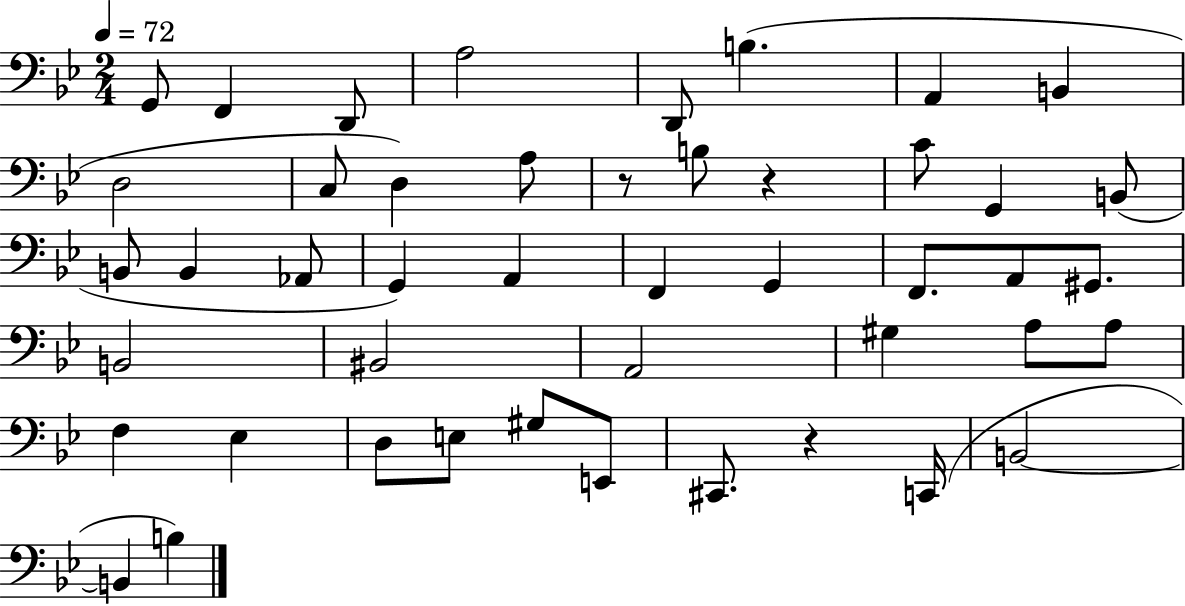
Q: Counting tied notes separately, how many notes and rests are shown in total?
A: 46